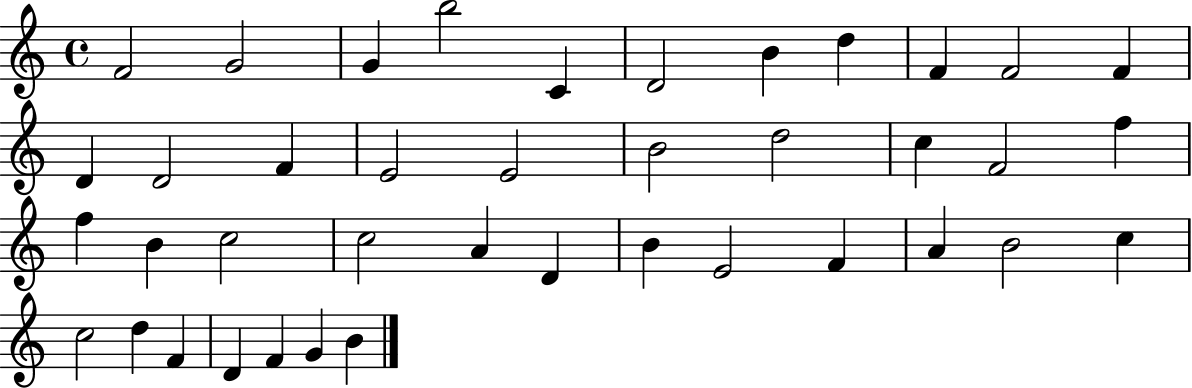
X:1
T:
M:C
L:1/8
K:C
F4 G4 | G2 b4 C2 | D4 B2 d2 | F2 F4 F2 |
D2 D4 F2 | E4 E4 | B4 d4 | c2 F4 f2 |
f2 B2 c4 | c4 A2 D2 | B2 E4 F2 | A2 B4 c2 |
c4 d2 F2 | D2 F2 G2 B2 |]